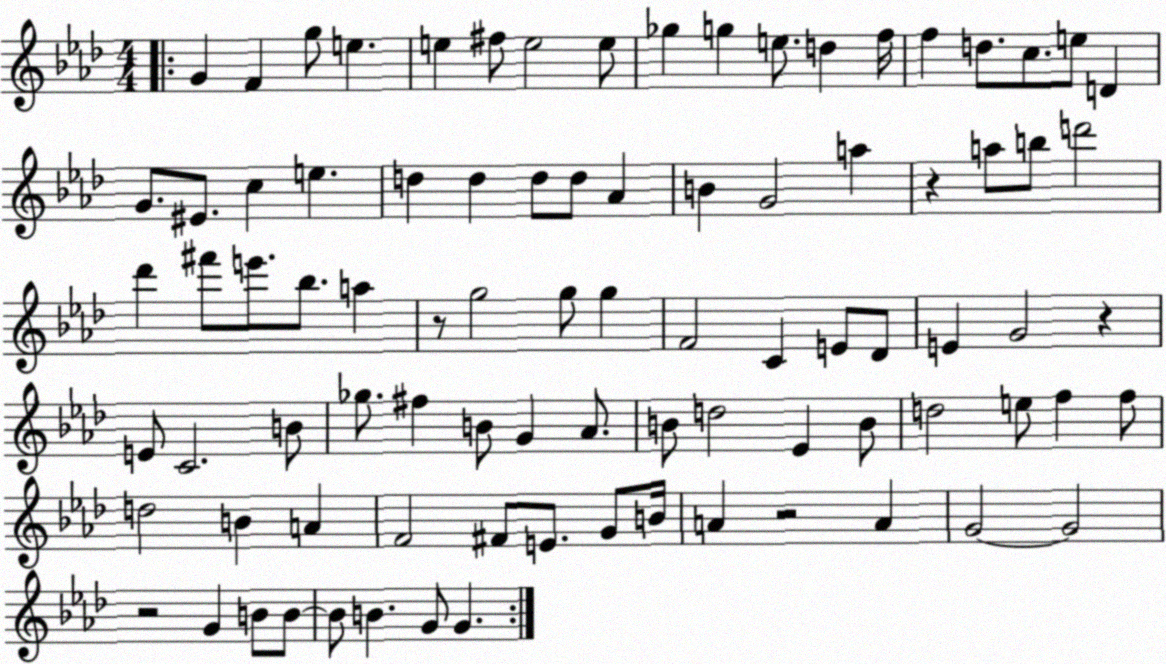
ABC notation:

X:1
T:
M:4/4
L:1/8
K:Ab
|: G2 F2 g =e3 | =e2 ^f =e4 =e | _g2 =g2 =e3/2 =d2 f/2 | f2 =d3/2 c3/2 =e =D2 |
G3/2 ^E3/2 c2 =e3 | =d2 =d2 =d =d A2 | =B2 G4 =a2 | z2 =a =b =d'4 |
d'2 ^f' =e'3/2 b3/2 =a2 | z g4 g g2 | F4 C2 =E D | =E2 G4 z2 |
=E C6 =B | _g3/2 ^f2 =B =G2 A3/2 | =B =d4 E2 =B | =d4 =e f2 f |
=d4 =B2 =A2 | F4 ^F =E3/2 G =B/2 | =A2 z4 =A2 | G4- G4 |
z4 G2 =B =B- | =B =B3 G G3 :|